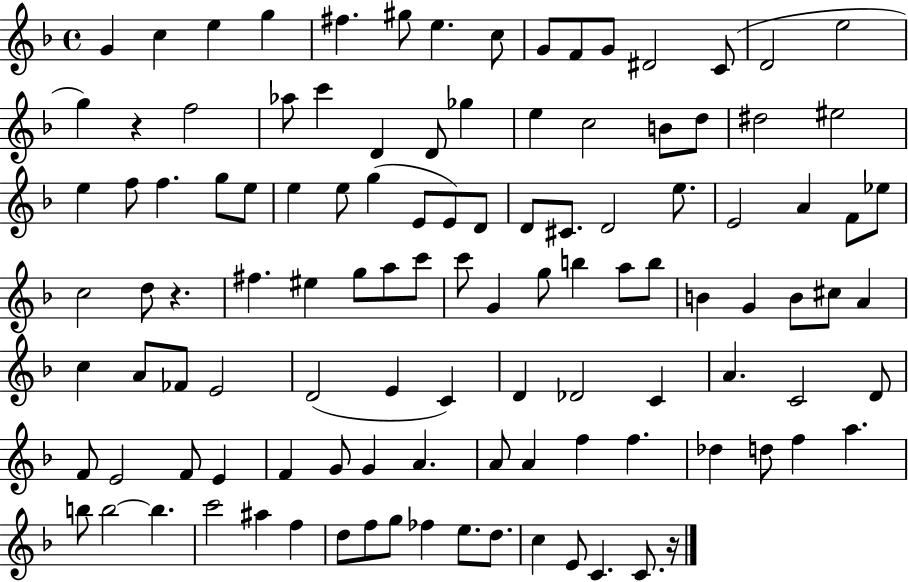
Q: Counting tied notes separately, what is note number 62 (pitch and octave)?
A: G4